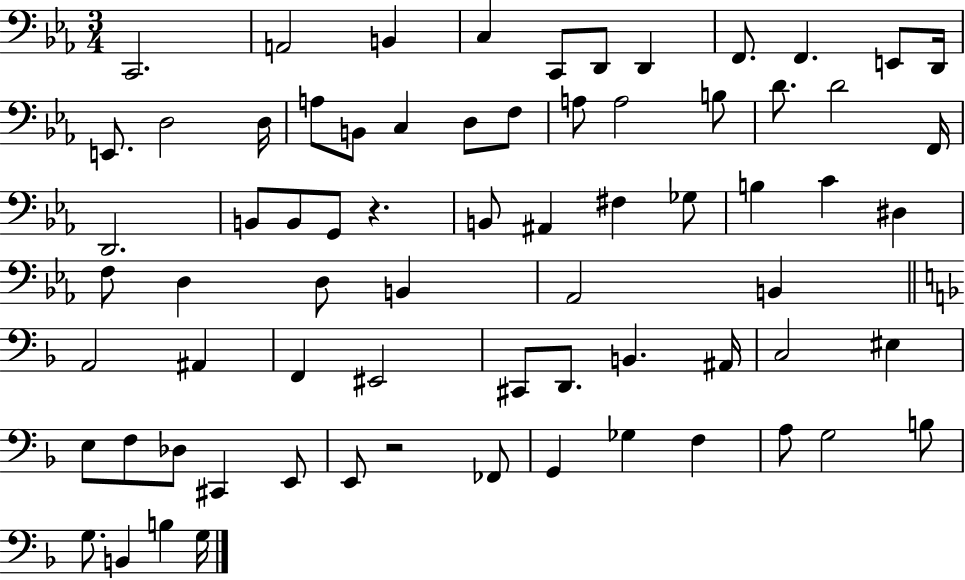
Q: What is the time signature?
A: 3/4